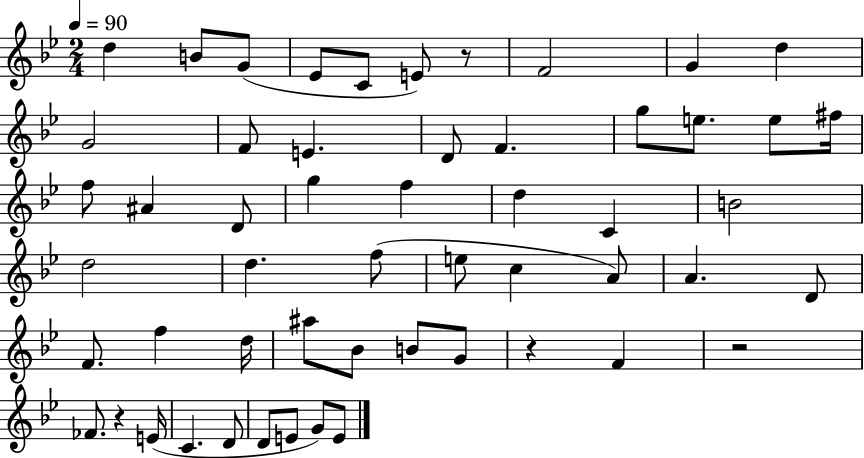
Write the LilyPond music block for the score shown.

{
  \clef treble
  \numericTimeSignature
  \time 2/4
  \key bes \major
  \tempo 4 = 90
  d''4 b'8 g'8( | ees'8 c'8 e'8) r8 | f'2 | g'4 d''4 | \break g'2 | f'8 e'4. | d'8 f'4. | g''8 e''8. e''8 fis''16 | \break f''8 ais'4 d'8 | g''4 f''4 | d''4 c'4 | b'2 | \break d''2 | d''4. f''8( | e''8 c''4 a'8) | a'4. d'8 | \break f'8. f''4 d''16 | ais''8 bes'8 b'8 g'8 | r4 f'4 | r2 | \break fes'8. r4 e'16( | c'4. d'8 | d'8 e'8 g'8) e'8 | \bar "|."
}